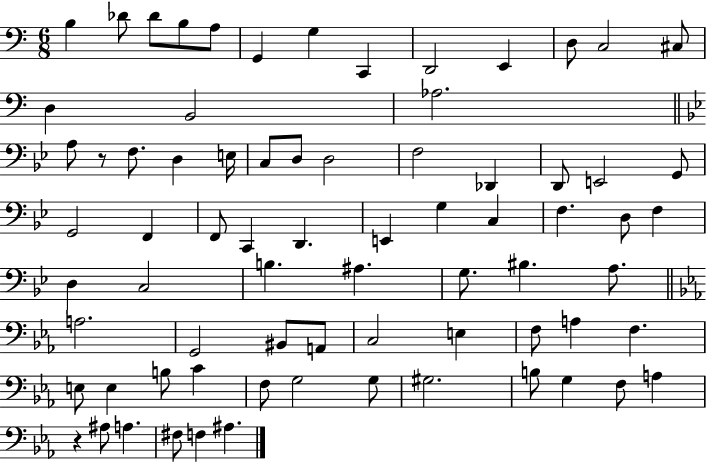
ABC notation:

X:1
T:
M:6/8
L:1/8
K:C clef=bass
B,2 _D _D B, A, | G,,2 G,2 C,,2 | D,,4 E,,2 | D, C,4 ^C, |
D,2 B,,4 | _A,6 ||
K:Gm clef=bass
A, z F,3/2 D,2 =E,/2 | C, D, D,4 | F,4 _D,,2 | D,, =E,,4 G,, |
G,,4 F,,2 | F,, C,,2 D,,3 | =E,,2 G,2 C,2 | F,3 D, F,2 |
D,2 C,4 | =B,3 ^A,3 | G,3/2 ^B,3 A,3/2 ||
K:Eb clef=bass
=A,6 | G,,4 ^B,, =A,, | C,4 =E,2 | F, =A,2 F,3 |
=E, =E,2 =B, C2 | F, G,4 G, | ^G,6 | =B, G,2 F, =A,2 |
z2 ^A, =A,3 | ^F, =F,2 ^A,3 |]